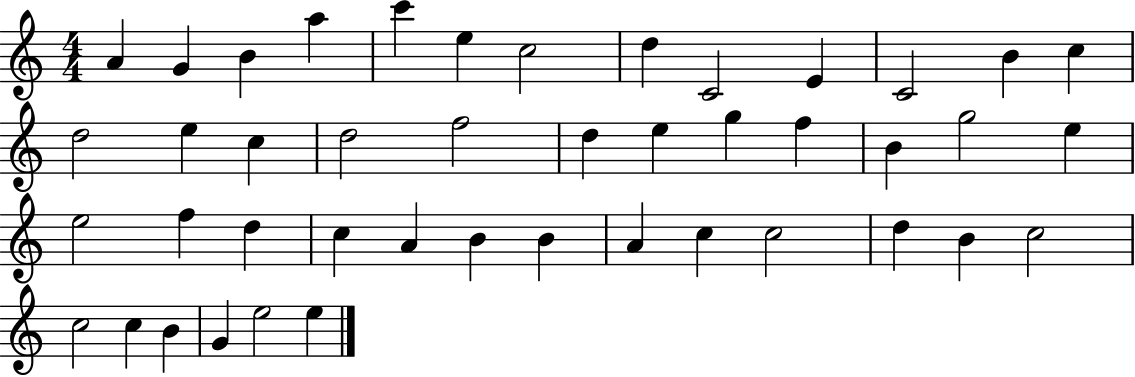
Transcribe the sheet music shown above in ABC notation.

X:1
T:
M:4/4
L:1/8
K:C
A2 G2 B2 a2 | c'2 e2 c4 | d2 C4 E2 | C4 B2 c2 |
d4 e2 c2 | d4 f4 | d2 e2 g2 f2 | B2 g4 e2 |
e4 f2 d2 | c2 A2 B2 B2 | A2 c2 c4 | d2 B2 c4 |
c4 c2 B2 | G2 e4 e2 |]